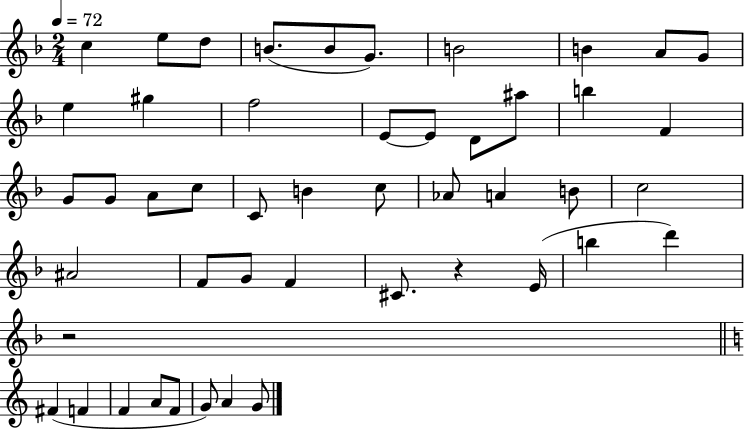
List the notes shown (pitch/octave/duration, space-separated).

C5/q E5/e D5/e B4/e. B4/e G4/e. B4/h B4/q A4/e G4/e E5/q G#5/q F5/h E4/e E4/e D4/e A#5/e B5/q F4/q G4/e G4/e A4/e C5/e C4/e B4/q C5/e Ab4/e A4/q B4/e C5/h A#4/h F4/e G4/e F4/q C#4/e. R/q E4/s B5/q D6/q R/h F#4/q F4/q F4/q A4/e F4/e G4/e A4/q G4/e